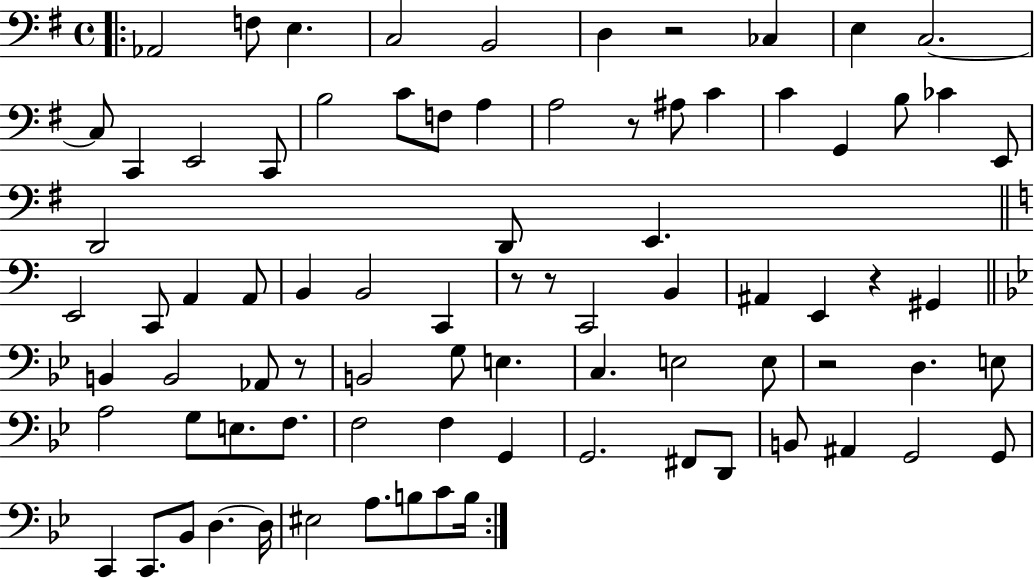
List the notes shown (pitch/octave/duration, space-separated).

Ab2/h F3/e E3/q. C3/h B2/h D3/q R/h Cb3/q E3/q C3/h. C3/e C2/q E2/h C2/e B3/h C4/e F3/e A3/q A3/h R/e A#3/e C4/q C4/q G2/q B3/e Cb4/q E2/e D2/h D2/e E2/q. E2/h C2/e A2/q A2/e B2/q B2/h C2/q R/e R/e C2/h B2/q A#2/q E2/q R/q G#2/q B2/q B2/h Ab2/e R/e B2/h G3/e E3/q. C3/q. E3/h E3/e R/h D3/q. E3/e A3/h G3/e E3/e. F3/e. F3/h F3/q G2/q G2/h. F#2/e D2/e B2/e A#2/q G2/h G2/e C2/q C2/e. Bb2/e D3/q. D3/s E#3/h A3/e. B3/e C4/e B3/s